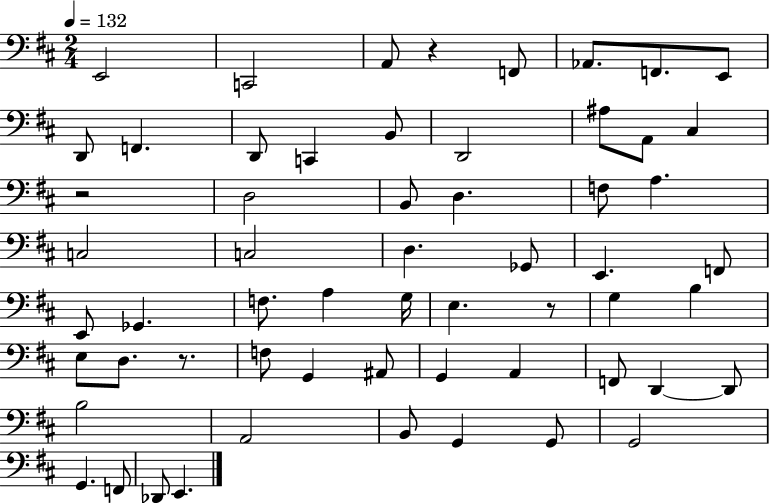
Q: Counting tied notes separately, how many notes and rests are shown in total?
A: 59